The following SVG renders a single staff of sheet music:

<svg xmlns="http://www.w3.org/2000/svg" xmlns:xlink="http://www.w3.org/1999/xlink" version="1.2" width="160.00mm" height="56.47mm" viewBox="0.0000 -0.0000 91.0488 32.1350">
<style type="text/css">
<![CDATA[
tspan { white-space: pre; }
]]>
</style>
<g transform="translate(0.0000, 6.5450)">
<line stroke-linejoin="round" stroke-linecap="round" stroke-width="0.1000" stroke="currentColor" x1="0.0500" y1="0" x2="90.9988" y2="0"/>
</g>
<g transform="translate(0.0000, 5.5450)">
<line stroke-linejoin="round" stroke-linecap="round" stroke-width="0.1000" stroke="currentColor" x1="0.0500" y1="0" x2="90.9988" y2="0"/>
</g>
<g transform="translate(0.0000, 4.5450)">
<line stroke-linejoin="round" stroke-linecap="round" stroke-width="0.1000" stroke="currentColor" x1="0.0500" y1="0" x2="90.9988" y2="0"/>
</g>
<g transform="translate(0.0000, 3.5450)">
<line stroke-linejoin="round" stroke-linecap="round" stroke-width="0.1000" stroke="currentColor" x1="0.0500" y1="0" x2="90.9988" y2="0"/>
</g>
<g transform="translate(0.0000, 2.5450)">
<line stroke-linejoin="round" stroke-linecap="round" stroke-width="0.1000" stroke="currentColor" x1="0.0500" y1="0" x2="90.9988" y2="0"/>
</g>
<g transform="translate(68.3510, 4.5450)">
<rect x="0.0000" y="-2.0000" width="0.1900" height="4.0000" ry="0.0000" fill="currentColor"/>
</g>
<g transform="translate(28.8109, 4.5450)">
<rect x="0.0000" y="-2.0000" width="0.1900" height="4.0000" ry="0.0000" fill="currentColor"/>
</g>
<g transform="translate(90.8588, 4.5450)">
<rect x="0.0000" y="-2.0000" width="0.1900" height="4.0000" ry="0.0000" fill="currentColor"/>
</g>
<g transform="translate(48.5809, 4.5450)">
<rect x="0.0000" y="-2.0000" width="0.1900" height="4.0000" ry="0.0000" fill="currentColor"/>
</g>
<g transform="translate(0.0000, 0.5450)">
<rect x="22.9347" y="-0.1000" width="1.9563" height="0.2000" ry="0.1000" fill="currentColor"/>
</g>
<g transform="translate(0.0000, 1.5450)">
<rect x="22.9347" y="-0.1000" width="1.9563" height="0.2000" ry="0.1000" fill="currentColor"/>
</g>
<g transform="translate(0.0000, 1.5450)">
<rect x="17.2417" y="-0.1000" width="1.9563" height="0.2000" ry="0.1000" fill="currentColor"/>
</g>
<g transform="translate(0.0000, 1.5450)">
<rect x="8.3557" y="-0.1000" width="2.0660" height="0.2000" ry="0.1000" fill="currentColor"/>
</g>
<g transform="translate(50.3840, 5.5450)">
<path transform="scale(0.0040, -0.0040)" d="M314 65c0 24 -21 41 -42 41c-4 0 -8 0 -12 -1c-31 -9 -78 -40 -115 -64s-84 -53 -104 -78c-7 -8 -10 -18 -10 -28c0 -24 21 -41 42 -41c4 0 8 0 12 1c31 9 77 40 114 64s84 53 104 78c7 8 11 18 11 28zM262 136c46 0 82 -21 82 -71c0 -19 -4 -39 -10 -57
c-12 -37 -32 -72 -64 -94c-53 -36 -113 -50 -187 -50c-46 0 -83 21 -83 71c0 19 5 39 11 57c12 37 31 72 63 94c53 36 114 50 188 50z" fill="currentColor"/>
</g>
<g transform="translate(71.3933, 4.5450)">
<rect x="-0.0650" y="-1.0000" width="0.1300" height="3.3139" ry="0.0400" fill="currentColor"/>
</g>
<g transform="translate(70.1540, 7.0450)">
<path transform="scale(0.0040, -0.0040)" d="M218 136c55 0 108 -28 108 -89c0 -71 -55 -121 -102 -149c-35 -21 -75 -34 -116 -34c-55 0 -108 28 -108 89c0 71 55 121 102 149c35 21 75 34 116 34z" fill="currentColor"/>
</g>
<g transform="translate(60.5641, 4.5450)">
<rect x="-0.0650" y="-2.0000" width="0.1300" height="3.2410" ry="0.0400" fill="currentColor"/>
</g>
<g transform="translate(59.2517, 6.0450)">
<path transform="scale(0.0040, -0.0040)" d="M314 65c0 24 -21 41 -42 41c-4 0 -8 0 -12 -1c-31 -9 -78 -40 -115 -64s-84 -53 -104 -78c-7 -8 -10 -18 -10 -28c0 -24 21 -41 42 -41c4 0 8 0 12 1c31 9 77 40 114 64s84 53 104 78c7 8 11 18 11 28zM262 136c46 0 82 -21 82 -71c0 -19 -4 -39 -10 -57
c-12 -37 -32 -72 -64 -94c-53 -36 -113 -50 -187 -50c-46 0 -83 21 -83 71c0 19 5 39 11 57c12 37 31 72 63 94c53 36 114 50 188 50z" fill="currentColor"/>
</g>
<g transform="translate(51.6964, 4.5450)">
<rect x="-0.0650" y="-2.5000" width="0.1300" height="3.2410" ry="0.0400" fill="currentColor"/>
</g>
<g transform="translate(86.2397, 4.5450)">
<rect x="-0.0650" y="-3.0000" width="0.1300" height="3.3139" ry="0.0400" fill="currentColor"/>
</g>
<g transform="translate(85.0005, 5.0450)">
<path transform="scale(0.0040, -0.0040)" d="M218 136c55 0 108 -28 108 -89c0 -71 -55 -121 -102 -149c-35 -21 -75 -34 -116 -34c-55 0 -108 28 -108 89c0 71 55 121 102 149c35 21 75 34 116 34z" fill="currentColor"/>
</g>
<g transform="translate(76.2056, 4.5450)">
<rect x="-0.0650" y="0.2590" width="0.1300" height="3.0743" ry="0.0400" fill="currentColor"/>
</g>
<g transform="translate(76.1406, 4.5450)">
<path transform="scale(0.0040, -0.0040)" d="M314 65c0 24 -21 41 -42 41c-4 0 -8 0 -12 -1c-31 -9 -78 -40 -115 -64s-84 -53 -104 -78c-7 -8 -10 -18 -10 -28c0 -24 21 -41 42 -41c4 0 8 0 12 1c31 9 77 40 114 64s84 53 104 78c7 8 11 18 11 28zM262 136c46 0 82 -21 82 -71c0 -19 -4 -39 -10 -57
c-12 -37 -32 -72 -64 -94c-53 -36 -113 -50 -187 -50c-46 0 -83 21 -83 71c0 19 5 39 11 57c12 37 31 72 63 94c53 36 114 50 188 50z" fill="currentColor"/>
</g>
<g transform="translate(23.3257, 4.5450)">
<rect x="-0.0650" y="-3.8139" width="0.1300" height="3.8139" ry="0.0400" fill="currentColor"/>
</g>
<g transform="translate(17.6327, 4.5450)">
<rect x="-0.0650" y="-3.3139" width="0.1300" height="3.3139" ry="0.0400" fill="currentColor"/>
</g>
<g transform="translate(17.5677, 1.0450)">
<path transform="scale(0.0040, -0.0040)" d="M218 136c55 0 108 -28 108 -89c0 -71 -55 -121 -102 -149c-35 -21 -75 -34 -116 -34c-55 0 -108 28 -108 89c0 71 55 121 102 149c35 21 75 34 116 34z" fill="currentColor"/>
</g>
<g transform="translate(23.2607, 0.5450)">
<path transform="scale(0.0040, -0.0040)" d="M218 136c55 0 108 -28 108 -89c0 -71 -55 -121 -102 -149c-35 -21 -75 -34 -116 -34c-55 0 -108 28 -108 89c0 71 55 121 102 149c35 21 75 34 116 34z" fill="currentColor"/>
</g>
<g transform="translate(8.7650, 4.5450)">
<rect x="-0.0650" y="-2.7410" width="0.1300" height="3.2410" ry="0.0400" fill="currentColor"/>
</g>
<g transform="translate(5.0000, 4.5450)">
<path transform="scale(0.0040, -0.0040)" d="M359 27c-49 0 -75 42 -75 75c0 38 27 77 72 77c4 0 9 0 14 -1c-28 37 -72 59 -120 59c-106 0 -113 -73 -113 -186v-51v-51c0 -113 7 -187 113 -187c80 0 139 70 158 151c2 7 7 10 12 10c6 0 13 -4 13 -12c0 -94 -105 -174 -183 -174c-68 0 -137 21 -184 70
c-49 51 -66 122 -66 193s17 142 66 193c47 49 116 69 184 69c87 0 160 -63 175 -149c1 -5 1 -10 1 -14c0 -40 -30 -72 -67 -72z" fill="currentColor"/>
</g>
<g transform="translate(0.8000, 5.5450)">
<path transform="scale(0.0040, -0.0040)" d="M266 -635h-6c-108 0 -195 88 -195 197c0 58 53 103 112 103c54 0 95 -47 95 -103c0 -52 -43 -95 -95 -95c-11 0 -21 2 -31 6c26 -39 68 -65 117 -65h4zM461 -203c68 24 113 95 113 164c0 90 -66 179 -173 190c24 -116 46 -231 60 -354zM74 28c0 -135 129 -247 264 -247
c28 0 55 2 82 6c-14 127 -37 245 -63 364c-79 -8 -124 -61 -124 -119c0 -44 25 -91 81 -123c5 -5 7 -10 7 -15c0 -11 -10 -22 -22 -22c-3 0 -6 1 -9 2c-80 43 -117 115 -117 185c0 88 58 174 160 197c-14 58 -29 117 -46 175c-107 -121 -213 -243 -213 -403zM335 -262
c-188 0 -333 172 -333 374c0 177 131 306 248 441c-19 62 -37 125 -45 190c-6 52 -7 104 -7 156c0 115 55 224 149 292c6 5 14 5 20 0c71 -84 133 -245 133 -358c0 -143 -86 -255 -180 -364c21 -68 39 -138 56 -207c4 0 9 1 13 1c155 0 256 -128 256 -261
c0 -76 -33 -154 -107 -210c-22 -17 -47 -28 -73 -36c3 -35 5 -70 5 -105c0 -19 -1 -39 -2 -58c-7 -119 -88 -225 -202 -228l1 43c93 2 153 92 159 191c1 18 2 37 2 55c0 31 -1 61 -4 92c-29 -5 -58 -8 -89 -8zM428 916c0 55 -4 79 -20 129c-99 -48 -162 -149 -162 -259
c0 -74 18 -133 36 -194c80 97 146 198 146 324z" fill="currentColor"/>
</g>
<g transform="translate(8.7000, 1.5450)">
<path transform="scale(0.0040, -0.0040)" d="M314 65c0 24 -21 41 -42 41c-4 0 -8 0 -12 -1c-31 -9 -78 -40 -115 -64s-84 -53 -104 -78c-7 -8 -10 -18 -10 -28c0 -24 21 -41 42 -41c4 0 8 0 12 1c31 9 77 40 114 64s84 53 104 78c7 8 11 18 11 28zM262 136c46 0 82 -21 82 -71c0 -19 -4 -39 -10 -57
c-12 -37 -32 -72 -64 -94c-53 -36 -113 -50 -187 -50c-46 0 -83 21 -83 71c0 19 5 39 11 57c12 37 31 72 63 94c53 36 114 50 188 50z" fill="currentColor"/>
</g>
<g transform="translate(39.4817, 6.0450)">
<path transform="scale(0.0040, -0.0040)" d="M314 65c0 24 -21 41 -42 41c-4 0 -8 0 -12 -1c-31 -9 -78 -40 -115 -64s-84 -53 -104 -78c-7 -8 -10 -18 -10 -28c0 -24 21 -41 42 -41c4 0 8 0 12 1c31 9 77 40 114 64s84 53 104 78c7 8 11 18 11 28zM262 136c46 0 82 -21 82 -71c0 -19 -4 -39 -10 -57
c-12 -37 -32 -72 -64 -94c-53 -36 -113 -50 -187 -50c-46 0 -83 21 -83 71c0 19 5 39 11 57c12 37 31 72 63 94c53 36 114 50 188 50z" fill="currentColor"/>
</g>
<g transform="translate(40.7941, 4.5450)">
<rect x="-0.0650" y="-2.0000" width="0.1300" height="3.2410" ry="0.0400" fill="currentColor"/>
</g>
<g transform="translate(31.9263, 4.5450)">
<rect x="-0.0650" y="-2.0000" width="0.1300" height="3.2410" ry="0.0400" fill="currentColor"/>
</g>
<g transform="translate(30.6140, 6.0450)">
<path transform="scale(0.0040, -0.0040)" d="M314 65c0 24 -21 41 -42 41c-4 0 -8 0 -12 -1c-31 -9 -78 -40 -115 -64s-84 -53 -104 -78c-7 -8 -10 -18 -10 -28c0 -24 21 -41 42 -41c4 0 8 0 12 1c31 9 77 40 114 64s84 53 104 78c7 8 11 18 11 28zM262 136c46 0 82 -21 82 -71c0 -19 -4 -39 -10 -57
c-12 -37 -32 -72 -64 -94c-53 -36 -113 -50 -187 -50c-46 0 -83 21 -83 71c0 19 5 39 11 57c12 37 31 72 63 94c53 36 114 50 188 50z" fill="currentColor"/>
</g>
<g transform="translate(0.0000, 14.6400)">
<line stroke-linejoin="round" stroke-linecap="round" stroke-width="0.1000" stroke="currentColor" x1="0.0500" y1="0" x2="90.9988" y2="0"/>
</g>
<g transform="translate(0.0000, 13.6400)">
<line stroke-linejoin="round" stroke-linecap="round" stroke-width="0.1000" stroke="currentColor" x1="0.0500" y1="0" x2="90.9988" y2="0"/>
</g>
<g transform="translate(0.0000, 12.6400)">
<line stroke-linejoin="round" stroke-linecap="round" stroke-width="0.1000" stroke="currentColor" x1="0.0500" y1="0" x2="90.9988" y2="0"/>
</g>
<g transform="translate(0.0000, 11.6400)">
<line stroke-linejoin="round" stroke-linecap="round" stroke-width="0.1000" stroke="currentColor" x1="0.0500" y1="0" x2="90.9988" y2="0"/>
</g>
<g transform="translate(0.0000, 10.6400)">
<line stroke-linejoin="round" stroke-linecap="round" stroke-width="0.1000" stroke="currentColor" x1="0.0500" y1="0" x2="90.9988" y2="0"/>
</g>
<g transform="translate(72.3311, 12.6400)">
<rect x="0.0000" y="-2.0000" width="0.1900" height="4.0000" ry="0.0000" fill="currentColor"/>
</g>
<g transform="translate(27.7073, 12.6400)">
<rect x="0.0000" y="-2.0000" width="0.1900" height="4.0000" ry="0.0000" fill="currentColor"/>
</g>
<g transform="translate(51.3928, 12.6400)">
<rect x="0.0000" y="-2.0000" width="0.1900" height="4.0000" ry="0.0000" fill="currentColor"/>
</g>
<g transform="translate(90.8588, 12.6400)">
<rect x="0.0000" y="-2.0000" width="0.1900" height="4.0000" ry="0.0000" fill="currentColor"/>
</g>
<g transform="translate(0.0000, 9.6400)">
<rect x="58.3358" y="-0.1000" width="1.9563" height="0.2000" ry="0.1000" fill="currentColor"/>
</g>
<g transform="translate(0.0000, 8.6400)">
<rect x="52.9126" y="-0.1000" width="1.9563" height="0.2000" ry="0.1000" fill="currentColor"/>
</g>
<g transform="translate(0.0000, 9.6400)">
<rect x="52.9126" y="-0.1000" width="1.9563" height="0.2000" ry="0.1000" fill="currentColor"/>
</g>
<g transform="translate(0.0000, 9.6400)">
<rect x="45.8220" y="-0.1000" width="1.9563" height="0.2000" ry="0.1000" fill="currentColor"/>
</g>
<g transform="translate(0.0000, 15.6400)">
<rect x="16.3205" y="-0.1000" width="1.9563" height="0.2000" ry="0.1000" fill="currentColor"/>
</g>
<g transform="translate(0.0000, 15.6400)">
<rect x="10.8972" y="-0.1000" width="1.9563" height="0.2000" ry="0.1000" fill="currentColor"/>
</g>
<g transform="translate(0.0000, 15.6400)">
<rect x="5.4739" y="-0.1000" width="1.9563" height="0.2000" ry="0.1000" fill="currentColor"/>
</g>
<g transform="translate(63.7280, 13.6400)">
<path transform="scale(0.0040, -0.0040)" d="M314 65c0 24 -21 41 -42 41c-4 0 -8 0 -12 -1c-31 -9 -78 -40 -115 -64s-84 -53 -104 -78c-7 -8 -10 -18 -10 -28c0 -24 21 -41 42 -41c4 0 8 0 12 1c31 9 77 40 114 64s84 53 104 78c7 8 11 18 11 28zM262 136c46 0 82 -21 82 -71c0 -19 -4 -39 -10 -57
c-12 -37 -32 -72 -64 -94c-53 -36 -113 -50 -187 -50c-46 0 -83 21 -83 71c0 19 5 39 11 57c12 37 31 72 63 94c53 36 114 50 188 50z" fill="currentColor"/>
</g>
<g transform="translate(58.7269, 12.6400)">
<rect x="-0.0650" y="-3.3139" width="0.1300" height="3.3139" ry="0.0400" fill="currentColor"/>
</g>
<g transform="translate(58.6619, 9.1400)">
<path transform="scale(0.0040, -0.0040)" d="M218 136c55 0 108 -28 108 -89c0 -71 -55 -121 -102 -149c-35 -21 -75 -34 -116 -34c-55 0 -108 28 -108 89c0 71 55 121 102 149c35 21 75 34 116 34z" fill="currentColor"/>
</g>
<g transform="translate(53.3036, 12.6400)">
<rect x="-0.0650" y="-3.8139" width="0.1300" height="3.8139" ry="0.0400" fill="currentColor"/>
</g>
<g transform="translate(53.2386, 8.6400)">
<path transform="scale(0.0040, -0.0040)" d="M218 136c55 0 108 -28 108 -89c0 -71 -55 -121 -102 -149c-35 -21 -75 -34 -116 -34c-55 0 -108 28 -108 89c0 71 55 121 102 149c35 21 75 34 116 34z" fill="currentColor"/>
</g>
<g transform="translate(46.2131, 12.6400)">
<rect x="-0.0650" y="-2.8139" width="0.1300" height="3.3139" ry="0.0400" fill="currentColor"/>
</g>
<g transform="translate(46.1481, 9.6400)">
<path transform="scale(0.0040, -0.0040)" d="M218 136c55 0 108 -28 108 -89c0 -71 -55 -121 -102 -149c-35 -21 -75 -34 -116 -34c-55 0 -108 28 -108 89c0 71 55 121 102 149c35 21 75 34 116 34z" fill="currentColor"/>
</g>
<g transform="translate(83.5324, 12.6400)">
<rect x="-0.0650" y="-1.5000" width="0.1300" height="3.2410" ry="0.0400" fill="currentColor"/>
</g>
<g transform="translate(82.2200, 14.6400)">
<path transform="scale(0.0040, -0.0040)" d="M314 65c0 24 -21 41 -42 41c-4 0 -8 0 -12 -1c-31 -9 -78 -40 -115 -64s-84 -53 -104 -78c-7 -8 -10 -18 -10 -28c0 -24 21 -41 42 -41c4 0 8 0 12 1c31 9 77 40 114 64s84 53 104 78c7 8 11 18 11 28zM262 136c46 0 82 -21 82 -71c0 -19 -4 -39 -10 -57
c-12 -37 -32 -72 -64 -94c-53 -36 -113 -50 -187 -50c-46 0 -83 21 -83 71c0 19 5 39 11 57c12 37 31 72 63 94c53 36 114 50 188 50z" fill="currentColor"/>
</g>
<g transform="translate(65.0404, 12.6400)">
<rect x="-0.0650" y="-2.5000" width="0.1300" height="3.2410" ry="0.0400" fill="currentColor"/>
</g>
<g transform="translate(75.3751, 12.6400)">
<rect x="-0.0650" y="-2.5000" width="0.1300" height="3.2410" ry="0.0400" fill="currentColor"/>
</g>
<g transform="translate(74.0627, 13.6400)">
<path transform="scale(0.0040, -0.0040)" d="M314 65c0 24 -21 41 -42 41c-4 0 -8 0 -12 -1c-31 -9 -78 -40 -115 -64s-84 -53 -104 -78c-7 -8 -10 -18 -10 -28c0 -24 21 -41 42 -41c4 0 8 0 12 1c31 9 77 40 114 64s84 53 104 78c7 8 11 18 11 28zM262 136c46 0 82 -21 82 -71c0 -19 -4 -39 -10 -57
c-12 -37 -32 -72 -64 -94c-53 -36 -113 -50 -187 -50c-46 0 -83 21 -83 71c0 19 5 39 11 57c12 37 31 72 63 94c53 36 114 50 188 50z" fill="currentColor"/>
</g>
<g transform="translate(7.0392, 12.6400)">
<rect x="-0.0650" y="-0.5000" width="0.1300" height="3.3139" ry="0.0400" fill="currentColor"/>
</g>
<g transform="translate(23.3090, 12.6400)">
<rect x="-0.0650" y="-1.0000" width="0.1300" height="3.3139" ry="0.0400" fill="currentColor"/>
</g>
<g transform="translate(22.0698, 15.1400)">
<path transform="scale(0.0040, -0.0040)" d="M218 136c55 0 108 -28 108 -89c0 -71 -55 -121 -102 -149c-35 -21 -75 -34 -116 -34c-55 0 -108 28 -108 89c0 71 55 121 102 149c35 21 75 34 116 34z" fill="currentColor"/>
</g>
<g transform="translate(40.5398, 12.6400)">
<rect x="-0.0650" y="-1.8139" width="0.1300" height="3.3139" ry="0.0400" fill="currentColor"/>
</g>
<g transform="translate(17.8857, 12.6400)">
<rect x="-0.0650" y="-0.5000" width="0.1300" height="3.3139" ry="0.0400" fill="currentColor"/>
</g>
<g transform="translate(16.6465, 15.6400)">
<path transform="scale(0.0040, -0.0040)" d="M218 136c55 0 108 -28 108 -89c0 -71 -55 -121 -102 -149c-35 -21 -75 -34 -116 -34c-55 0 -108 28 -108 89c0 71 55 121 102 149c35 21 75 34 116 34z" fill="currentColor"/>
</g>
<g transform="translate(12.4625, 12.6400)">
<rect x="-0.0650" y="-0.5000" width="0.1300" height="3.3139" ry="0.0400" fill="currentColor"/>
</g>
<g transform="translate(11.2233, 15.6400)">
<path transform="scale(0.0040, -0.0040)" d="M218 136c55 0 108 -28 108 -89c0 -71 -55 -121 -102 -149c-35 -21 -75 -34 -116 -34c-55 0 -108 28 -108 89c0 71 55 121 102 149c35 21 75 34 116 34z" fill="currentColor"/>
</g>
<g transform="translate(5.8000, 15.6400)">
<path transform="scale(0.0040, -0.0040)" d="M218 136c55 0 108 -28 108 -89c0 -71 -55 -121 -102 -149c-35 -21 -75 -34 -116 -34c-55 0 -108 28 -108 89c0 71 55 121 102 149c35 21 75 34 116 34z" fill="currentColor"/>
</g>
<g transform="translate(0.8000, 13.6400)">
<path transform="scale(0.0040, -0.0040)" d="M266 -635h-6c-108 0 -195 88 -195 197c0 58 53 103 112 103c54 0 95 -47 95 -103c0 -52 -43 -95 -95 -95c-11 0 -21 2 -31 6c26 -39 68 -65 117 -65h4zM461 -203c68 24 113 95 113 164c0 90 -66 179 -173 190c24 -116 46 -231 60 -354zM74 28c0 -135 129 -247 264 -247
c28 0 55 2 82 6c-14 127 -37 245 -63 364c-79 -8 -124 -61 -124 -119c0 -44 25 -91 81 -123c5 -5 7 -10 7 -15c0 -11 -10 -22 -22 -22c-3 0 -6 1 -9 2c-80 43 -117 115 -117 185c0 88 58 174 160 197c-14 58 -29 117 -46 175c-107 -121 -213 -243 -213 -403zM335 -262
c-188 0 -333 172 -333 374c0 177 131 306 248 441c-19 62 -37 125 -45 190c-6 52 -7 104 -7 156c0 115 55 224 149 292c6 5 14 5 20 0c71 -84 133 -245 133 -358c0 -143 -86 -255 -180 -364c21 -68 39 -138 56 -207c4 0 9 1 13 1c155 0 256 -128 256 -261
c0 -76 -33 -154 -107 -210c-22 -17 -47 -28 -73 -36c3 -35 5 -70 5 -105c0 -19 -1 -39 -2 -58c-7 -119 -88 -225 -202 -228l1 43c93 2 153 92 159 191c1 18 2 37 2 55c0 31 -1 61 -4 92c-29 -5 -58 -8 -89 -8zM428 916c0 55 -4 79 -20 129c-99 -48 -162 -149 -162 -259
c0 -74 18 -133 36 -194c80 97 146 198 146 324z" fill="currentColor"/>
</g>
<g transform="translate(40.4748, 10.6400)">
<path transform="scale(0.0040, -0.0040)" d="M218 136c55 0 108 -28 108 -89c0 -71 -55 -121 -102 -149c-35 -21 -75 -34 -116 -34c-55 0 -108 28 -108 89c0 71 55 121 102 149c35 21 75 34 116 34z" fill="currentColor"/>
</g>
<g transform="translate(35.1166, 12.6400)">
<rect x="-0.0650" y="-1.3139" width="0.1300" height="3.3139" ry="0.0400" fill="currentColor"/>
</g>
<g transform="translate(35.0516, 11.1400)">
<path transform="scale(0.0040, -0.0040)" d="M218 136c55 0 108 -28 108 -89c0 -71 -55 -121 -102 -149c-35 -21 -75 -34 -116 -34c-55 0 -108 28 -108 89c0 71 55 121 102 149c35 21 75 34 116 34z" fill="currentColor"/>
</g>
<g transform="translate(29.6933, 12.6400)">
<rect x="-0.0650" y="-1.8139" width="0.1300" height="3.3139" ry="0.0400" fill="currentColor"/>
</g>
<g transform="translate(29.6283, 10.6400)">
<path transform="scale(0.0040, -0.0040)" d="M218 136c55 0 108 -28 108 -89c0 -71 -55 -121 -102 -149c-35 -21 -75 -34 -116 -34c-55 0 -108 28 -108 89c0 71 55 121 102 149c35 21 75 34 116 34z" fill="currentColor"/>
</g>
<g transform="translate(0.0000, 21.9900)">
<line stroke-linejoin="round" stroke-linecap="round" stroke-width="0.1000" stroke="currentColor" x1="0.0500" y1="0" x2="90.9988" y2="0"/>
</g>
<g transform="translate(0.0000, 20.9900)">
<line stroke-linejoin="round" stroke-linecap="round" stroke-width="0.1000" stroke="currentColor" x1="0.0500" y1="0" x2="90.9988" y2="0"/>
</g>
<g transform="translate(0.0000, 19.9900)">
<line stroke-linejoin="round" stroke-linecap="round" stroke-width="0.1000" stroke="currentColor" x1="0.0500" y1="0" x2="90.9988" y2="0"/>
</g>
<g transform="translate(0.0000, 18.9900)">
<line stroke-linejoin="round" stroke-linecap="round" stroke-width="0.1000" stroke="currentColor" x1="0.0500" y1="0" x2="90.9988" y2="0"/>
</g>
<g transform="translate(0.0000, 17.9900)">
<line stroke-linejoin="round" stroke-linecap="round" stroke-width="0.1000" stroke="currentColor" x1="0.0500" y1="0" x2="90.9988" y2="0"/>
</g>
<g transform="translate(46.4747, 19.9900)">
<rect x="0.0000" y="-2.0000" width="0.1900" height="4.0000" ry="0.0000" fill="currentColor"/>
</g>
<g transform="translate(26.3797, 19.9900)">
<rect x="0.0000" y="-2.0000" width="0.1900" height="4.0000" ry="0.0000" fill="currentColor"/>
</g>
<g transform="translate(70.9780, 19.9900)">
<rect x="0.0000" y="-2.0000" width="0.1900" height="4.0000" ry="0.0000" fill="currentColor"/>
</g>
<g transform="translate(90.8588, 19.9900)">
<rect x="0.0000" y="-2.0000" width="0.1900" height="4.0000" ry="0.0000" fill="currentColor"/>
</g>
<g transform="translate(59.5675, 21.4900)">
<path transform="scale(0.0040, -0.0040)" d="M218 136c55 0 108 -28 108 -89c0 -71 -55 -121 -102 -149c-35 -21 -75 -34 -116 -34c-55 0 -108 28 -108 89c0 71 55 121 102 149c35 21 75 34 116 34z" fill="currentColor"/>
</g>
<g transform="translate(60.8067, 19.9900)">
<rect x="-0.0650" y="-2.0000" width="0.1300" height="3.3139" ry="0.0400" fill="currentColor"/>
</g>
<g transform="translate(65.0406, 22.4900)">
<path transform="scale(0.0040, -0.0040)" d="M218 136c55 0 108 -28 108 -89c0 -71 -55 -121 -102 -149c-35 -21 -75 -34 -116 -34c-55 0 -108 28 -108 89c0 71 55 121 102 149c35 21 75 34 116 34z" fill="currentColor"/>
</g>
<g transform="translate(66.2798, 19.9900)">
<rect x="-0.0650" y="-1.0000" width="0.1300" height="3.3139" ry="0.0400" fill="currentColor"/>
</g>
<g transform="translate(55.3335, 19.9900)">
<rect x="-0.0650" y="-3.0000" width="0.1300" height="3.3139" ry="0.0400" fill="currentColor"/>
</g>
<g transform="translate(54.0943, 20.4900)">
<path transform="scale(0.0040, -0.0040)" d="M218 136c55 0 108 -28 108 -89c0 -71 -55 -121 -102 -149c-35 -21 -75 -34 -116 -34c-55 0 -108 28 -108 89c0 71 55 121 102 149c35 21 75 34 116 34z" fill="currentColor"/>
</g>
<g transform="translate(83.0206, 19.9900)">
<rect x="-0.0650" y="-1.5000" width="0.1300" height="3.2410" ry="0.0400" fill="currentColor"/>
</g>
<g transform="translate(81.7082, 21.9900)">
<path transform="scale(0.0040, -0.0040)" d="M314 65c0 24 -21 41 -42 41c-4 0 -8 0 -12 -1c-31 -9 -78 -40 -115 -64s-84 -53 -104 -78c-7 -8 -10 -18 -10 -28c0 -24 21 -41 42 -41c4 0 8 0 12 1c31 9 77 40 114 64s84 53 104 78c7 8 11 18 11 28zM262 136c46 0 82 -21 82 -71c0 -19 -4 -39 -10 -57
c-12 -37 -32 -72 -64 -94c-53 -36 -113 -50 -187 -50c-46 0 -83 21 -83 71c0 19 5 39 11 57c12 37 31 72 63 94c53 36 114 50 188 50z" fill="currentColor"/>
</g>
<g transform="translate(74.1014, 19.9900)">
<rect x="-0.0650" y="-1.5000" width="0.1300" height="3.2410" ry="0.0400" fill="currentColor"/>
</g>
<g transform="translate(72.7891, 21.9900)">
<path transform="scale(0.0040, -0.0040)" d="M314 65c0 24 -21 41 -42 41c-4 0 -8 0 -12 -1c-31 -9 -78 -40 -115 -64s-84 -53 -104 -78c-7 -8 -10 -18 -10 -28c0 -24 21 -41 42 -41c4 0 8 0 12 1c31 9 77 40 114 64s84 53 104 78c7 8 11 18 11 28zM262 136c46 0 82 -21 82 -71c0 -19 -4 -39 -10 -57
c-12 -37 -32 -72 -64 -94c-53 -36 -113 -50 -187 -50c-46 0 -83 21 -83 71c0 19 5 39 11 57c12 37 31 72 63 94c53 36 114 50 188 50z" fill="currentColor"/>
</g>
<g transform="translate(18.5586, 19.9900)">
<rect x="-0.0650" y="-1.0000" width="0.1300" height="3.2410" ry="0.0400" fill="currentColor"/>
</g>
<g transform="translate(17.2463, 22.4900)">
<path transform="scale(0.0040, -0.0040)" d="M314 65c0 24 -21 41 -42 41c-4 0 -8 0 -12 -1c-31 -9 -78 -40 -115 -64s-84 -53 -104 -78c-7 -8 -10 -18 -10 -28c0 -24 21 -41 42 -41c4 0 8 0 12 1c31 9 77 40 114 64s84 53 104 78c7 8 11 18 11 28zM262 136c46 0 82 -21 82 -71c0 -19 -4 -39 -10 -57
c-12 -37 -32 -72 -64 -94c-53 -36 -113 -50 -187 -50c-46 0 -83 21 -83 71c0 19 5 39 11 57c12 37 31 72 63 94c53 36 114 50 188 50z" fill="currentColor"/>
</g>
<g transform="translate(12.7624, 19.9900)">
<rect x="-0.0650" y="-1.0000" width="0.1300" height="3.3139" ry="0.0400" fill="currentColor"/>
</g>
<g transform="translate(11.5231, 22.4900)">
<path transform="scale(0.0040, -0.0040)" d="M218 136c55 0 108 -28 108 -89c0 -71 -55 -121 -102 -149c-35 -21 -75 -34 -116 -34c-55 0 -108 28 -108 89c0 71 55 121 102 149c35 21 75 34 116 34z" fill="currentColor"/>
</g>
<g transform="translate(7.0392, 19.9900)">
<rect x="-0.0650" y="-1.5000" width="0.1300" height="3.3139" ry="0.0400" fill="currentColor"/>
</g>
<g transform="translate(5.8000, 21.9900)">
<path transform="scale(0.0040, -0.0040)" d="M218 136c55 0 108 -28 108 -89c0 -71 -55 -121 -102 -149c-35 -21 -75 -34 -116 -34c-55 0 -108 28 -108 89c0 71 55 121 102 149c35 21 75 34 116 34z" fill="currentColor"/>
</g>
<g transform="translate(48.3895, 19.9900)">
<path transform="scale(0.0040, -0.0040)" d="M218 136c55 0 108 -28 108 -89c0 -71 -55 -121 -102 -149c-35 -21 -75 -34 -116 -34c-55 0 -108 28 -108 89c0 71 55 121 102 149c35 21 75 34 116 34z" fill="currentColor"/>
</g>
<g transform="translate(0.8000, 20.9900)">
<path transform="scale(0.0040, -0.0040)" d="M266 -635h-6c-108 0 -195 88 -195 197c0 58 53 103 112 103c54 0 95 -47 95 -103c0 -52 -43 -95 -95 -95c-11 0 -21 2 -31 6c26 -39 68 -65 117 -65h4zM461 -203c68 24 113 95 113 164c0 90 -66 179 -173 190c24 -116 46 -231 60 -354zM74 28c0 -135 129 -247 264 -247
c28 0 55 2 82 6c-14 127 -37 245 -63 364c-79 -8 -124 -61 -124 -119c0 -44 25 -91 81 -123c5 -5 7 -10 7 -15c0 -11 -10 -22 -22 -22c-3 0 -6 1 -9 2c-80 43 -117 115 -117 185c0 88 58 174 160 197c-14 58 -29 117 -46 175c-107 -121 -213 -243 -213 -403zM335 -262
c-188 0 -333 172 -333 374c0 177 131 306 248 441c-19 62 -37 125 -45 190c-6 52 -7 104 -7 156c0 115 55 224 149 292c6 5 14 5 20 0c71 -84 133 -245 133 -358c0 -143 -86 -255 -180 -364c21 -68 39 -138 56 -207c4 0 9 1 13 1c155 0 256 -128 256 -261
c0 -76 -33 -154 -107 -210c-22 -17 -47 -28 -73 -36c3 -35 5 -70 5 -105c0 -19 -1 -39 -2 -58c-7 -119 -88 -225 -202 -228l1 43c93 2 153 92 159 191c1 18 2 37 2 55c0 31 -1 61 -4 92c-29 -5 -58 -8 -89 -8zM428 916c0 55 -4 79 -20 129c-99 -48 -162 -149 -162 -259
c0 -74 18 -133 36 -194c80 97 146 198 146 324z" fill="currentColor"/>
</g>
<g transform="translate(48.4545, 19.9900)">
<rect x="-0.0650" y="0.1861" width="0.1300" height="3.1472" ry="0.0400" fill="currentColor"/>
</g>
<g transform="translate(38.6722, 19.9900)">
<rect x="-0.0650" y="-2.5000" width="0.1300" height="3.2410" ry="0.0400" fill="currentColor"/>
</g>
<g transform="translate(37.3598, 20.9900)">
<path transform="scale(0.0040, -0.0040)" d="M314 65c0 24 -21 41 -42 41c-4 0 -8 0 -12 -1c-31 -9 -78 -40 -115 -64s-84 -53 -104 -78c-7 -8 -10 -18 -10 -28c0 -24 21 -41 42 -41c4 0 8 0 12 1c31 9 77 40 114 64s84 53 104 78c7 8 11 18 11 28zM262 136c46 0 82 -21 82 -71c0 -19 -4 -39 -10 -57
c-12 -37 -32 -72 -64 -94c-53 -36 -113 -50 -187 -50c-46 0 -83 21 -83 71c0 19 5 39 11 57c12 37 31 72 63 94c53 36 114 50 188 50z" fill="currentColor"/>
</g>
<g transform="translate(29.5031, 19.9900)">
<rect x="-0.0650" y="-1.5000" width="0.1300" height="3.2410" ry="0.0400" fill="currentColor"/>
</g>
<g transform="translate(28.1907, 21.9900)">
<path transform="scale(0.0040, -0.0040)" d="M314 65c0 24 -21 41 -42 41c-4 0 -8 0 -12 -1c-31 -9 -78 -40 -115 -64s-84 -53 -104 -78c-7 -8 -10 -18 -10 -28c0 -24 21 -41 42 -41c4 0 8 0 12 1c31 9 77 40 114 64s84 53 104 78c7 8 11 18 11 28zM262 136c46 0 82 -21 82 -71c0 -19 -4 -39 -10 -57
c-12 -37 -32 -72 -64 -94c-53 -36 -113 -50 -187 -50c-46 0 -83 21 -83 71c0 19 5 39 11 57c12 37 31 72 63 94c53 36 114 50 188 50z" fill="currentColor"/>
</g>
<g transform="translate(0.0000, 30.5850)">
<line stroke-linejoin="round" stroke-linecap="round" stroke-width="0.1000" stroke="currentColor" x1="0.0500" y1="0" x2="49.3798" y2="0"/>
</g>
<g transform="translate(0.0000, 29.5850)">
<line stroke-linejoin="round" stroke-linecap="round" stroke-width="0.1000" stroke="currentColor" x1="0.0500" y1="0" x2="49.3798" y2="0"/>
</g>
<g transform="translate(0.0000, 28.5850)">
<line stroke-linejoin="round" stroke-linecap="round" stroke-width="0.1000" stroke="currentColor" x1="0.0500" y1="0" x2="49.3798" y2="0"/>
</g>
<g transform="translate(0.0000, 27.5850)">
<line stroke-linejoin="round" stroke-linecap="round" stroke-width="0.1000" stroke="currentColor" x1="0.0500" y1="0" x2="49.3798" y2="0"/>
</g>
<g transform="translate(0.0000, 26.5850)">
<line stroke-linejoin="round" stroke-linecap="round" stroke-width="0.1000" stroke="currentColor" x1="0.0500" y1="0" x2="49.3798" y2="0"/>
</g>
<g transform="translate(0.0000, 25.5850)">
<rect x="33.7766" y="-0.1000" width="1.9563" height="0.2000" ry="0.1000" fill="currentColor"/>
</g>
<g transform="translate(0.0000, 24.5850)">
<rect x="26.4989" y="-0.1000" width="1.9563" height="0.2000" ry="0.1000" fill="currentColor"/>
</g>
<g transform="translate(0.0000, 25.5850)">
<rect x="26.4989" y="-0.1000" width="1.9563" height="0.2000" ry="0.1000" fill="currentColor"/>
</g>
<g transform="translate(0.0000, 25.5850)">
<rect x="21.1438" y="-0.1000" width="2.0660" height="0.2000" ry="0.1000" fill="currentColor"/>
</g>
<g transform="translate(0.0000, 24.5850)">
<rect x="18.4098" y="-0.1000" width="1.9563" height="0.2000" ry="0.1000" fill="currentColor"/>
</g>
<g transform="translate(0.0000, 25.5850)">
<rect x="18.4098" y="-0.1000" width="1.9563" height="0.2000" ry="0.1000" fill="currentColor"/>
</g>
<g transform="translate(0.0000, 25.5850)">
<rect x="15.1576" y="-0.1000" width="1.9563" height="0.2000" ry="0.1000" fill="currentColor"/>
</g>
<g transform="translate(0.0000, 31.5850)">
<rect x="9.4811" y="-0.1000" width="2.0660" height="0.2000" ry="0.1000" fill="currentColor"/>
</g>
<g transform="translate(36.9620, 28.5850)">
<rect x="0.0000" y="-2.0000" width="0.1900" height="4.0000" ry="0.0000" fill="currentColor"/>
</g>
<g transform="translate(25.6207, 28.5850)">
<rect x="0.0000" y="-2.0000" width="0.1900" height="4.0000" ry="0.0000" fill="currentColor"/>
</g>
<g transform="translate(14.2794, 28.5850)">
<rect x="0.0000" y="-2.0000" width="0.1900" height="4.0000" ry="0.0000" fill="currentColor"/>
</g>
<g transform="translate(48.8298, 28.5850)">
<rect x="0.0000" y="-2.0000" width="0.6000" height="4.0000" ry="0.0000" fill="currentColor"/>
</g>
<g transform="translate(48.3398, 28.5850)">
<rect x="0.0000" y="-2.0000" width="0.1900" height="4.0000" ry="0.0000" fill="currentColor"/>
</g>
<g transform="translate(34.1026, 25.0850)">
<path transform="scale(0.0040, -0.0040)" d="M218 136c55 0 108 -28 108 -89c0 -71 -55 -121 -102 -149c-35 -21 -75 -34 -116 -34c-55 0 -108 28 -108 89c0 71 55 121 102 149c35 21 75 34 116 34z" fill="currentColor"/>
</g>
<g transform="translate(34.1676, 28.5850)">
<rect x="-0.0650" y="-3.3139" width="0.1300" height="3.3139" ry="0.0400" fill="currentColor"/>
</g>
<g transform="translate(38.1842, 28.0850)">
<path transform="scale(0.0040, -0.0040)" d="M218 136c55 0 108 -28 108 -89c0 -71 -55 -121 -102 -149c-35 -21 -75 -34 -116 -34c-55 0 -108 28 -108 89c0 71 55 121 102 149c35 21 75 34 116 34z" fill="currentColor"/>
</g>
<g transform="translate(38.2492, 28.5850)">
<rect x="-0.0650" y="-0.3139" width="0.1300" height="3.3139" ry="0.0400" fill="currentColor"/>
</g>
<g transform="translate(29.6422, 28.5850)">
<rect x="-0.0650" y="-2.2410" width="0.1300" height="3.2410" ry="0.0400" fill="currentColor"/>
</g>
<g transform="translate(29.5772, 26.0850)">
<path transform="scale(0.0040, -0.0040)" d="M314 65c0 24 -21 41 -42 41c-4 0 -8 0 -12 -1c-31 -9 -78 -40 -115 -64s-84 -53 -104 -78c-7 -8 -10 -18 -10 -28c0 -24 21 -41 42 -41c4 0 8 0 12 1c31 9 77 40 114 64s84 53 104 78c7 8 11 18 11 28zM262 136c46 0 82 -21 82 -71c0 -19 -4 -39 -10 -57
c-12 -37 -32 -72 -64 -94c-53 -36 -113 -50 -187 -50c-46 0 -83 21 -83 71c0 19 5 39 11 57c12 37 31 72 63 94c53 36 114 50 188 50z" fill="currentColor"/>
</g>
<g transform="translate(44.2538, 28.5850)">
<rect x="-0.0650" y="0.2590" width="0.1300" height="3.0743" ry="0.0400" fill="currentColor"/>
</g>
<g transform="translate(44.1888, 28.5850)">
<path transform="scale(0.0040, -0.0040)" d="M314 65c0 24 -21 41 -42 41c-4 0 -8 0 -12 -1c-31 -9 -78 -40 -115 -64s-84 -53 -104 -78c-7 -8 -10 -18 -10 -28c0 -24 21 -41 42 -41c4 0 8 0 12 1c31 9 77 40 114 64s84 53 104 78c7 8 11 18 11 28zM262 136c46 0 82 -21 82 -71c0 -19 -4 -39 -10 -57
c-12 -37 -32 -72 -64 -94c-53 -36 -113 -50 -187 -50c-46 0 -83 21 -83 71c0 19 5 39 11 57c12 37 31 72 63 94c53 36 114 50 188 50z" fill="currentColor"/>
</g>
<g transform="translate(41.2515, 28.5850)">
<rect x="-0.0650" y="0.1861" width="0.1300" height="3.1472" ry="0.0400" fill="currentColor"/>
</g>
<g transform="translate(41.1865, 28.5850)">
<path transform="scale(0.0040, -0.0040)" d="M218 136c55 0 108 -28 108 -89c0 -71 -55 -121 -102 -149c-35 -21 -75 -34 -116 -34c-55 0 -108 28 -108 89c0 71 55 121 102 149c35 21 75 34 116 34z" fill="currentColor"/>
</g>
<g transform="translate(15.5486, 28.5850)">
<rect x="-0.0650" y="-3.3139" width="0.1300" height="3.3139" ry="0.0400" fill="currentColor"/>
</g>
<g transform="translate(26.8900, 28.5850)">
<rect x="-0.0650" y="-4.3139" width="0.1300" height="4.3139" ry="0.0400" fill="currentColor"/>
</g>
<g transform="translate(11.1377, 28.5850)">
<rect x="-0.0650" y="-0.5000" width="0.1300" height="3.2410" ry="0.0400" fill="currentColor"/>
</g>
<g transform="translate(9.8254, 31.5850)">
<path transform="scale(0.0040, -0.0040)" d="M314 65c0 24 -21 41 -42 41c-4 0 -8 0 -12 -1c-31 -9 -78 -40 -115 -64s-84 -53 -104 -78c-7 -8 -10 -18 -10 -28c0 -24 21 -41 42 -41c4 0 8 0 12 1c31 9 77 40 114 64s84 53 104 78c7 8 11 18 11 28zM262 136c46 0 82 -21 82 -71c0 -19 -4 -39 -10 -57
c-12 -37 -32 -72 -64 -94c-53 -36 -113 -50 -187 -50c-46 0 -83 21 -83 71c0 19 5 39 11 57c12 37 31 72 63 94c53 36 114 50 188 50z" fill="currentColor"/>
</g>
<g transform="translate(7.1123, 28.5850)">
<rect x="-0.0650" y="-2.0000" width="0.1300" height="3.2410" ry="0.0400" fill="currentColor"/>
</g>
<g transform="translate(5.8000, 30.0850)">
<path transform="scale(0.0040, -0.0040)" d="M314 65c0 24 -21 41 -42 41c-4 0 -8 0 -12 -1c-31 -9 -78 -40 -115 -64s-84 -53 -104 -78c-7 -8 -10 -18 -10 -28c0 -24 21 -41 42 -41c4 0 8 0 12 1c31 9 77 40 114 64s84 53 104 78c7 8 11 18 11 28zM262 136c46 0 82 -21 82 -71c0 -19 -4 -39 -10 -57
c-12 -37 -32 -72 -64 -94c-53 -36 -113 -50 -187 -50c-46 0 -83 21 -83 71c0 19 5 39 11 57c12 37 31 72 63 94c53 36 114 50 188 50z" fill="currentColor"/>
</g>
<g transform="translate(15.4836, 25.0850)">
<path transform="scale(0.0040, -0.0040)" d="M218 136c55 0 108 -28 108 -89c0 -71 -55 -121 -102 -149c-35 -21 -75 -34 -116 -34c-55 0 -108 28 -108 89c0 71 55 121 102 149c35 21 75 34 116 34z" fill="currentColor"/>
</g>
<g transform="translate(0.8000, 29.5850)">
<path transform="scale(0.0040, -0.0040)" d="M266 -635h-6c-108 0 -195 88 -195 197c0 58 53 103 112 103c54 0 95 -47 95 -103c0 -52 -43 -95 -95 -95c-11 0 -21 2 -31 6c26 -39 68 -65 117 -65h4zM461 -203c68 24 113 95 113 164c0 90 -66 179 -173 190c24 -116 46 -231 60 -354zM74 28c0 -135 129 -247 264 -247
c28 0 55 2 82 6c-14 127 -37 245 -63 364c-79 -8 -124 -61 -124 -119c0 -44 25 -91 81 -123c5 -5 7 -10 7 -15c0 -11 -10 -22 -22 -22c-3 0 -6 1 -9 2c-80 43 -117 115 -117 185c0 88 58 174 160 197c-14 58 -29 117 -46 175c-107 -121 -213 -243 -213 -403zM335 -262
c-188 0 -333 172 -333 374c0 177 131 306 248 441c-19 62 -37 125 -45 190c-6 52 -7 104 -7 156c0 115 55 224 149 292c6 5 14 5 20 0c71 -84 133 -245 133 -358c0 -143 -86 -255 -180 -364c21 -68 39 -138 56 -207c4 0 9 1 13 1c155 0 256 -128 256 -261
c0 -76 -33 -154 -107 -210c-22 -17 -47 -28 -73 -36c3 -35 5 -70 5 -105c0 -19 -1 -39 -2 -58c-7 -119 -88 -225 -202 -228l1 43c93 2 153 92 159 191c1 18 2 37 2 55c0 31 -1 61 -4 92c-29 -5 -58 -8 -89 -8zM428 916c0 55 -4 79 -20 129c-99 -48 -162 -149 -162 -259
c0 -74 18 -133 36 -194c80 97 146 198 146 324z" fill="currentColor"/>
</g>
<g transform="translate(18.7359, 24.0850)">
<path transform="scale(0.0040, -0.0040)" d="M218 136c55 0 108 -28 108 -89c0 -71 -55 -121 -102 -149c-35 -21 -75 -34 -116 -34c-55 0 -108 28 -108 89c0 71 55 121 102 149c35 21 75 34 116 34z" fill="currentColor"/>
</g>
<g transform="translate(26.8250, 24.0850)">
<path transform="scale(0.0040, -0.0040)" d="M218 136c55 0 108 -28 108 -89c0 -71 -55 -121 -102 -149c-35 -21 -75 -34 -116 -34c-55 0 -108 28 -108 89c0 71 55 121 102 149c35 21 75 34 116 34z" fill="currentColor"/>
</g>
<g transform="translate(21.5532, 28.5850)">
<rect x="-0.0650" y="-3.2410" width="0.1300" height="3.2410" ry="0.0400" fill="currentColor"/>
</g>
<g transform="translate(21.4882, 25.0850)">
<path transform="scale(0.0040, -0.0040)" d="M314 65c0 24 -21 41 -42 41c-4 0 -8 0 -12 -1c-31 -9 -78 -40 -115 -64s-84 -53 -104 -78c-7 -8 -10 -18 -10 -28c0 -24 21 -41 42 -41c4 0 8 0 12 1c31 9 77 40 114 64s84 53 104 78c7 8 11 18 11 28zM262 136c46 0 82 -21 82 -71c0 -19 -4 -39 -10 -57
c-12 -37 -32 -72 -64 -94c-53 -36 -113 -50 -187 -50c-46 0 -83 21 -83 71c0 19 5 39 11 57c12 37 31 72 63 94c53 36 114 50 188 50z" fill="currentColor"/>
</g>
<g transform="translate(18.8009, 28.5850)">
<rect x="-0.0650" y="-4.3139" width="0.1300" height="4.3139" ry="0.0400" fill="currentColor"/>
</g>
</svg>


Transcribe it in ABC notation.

X:1
T:
M:C
L:1/8
K:C
a4 b2 c'2 | F4 F4 | G4 F4 | D2 B4 A2 |
C2 C2 C2 D2 | f2 e2 f2 a2 | c'2 b2 G4 | G4 E4 |
E2 D2 D4 | E4 G4 | B2 A2 F2 D2 | E4 E4 |
F4 C4 | b2 d'2 b4 | d'2 g4 b2 | c2 B2 B4 |]